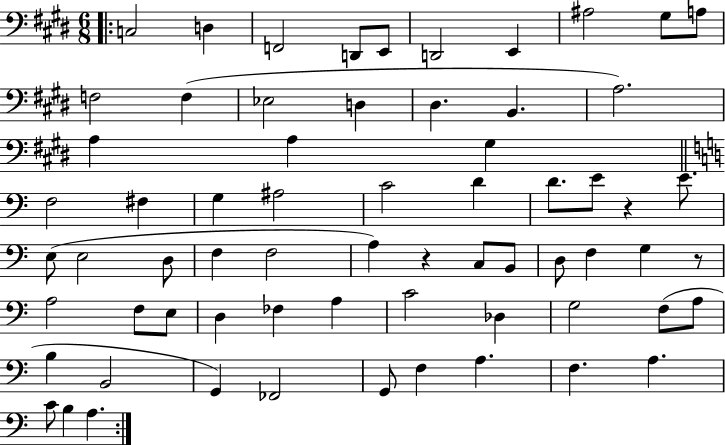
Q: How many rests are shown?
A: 3